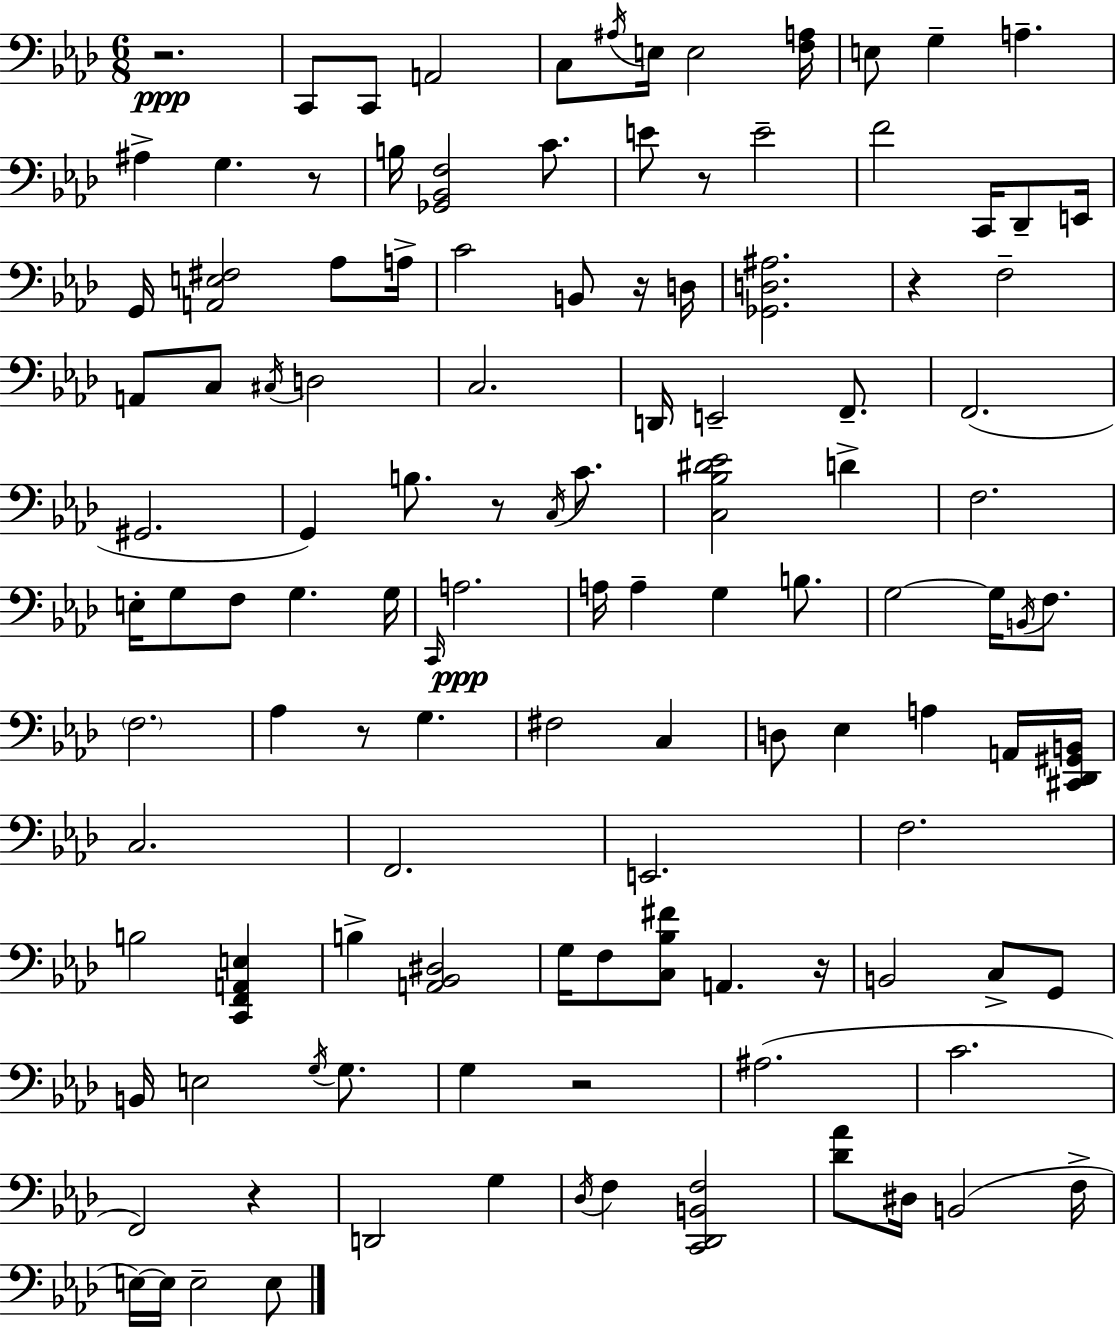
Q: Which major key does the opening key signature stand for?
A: Ab major